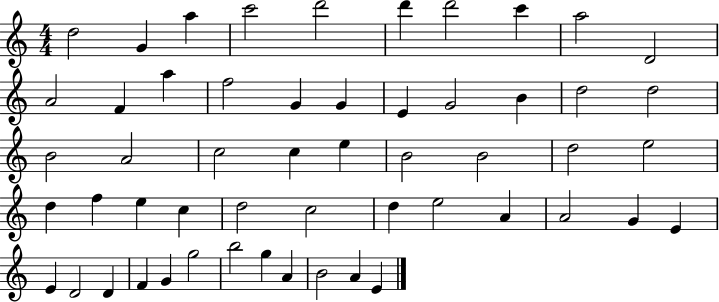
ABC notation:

X:1
T:
M:4/4
L:1/8
K:C
d4 G2 a2 | c'4 d'4 | d'2 d'4 c'2 | a4 D4 |
A4 F2 a2 | f4 G2 G2 | E2 G4 B2 | d4 d4 |
B4 A4 | c4 c2 e2 | B4 B4 | d4 e4 |
d2 f2 e2 c2 | d4 c4 | d2 e4 A2 | A4 G2 E2 |
E2 D4 D2 | F2 G2 g4 | b4 g2 A2 | B4 A2 E2 |]